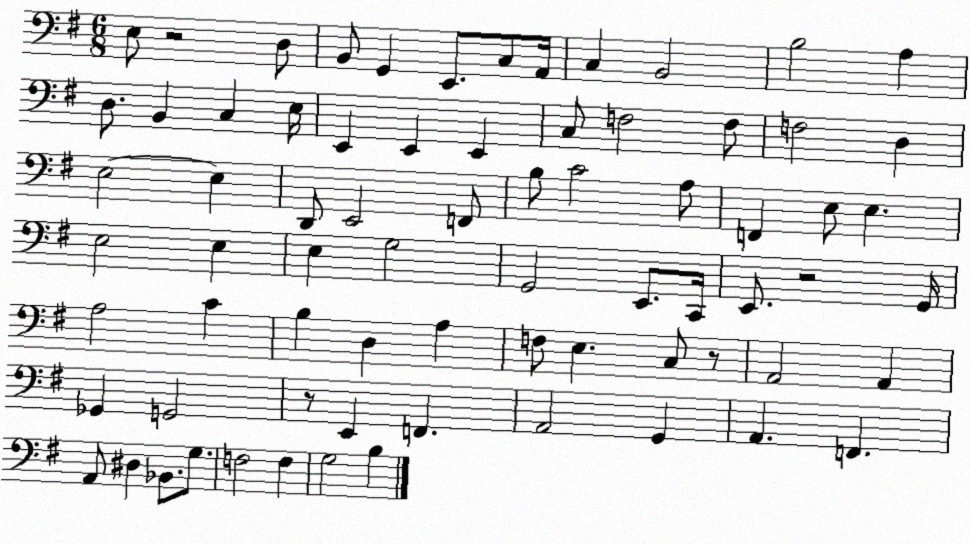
X:1
T:
M:6/8
L:1/8
K:G clef=bass
E, z4 D, | B,, G,,2 E,,3/2 C, A,,/2 | C,2 B,,4 | B,4 A,2 |
D,3/2 B,,2 C,2 E,/2 | E,,2 E,,2 E,,2 | C, =F,4 =F, | =F,4 D,2 |
E,4- E,2 | D,, E,,4 =F,, | B, C4 A, | =F,,2 E, E,3 |
E,4 E,2 | E,2 G,4 | G,,4 E,,3/2 C,,/2 | E,,3/2 z4 G,,/2 |
A,4 C2 | B,2 D,2 A,2 | =F, E,3 C, z | A,,4 A,,2 |
_G,,2 =G,,4 | z E,,2 =F,,3 | A,,4 G,,2 | A,,3 =F,,3 |
A,, ^D,2 _B,,3/2 G,3/2 | =F,4 =F,2 | G,4 B,2 |]